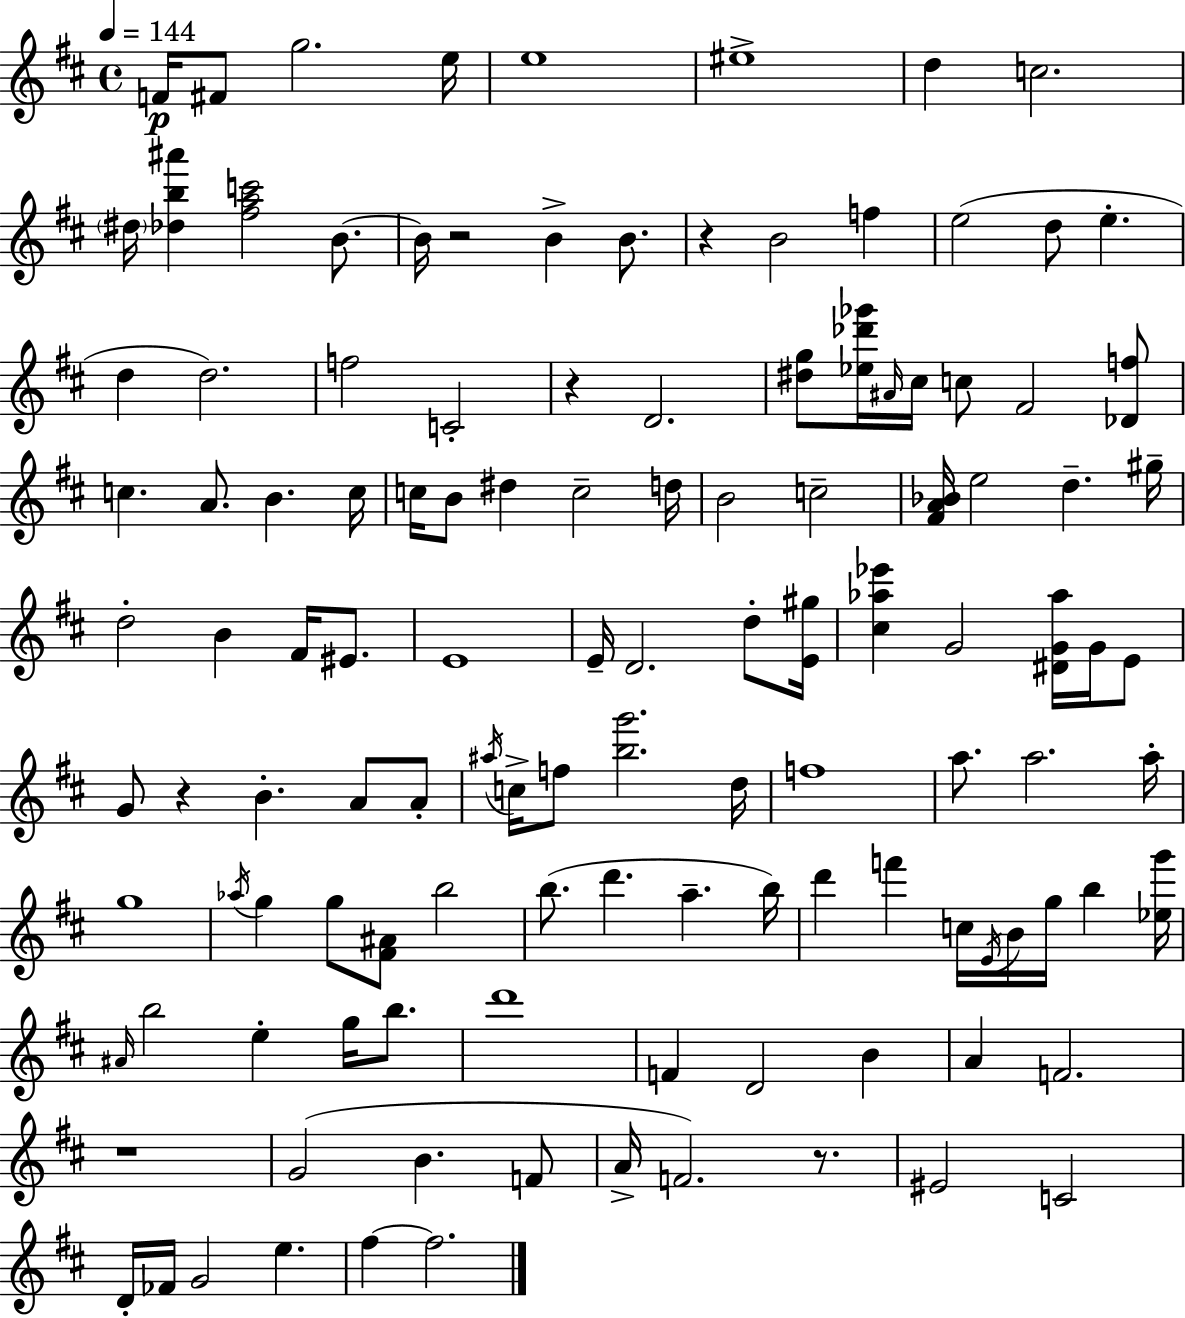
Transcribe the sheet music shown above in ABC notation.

X:1
T:
M:C
L:1/8
Q:1/4=144
K:D
!p!=F/2 ^F g6 e/2 | e8 | !accent!^e8 | d2 =c6 |
^d/2 [_db^a']2 [f=a=c']4 B3/2- | B/2 z4 !accent!B2 B3/2 | z2 B4 =f2 | (e4 d .e3 |
d2 d6) | =f4 .=C4 | z2 D6 | [^dg] [_e_d'_g']/2 {^A/2} c/2 =c F4 [_D=f] |
=c3 A3/2 B3 =c/2 | =c/2 B ^d2 !tenuto!=c4 =d/2 | B4 !tenuto!=c4 | [FA_B]/2 e4 !tenuto!d3 !tenuto!^g/2 |
.d4 B2 F/2 ^E3/2 | E8 | !tenuto!E/2 D6 .d [E^g]/2 | [c_a_e']2 G4 [^DG_a]/2 G/2 =E |
G z2 .B3 A .A | {/^a/2} !accent!=c/2 =f [bg']6 d/2 | =f8 | a3/2 a6 .a/2 |
g8 | {/_a/2} g2 g [F^A] b4 | (b3/2 d'3 !tenuto!a3 b/2) | d'2 =f'2 =c/2 {/E/2} B/2 g/2 b2 [_eg']/2 |
{^A/2} b4 .e2 g/2 b3/2 | d'8 | =F2 D4 B2 | A2 =F6 |
z8 | (G4 B3 =F | !accent!A/2 =F6) z3/2 | ^E4 =C4 |
.D/2 _F/2 G4 e3 | f2- f6 |]